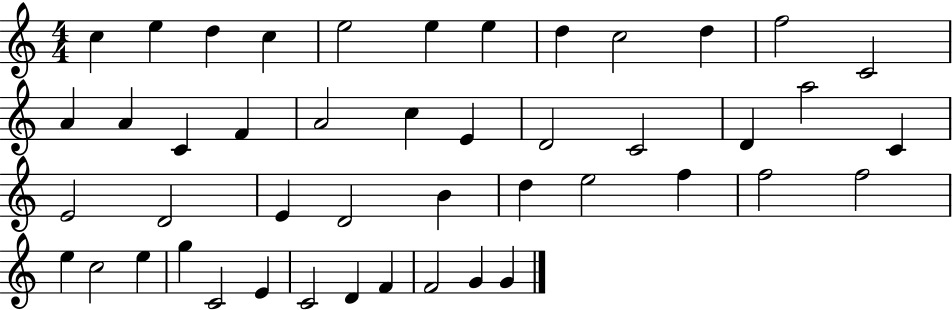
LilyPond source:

{
  \clef treble
  \numericTimeSignature
  \time 4/4
  \key c \major
  c''4 e''4 d''4 c''4 | e''2 e''4 e''4 | d''4 c''2 d''4 | f''2 c'2 | \break a'4 a'4 c'4 f'4 | a'2 c''4 e'4 | d'2 c'2 | d'4 a''2 c'4 | \break e'2 d'2 | e'4 d'2 b'4 | d''4 e''2 f''4 | f''2 f''2 | \break e''4 c''2 e''4 | g''4 c'2 e'4 | c'2 d'4 f'4 | f'2 g'4 g'4 | \break \bar "|."
}